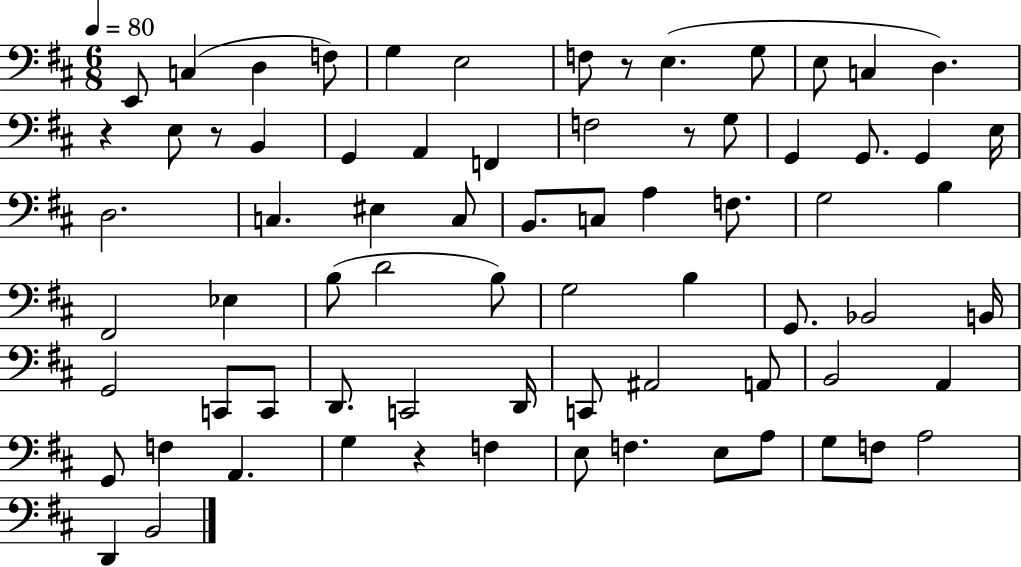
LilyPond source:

{
  \clef bass
  \numericTimeSignature
  \time 6/8
  \key d \major
  \tempo 4 = 80
  e,8 c4( d4 f8) | g4 e2 | f8 r8 e4.( g8 | e8 c4 d4.) | \break r4 e8 r8 b,4 | g,4 a,4 f,4 | f2 r8 g8 | g,4 g,8. g,4 e16 | \break d2. | c4. eis4 c8 | b,8. c8 a4 f8. | g2 b4 | \break fis,2 ees4 | b8( d'2 b8) | g2 b4 | g,8. bes,2 b,16 | \break g,2 c,8 c,8 | d,8. c,2 d,16 | c,8 ais,2 a,8 | b,2 a,4 | \break g,8 f4 a,4. | g4 r4 f4 | e8 f4. e8 a8 | g8 f8 a2 | \break d,4 b,2 | \bar "|."
}